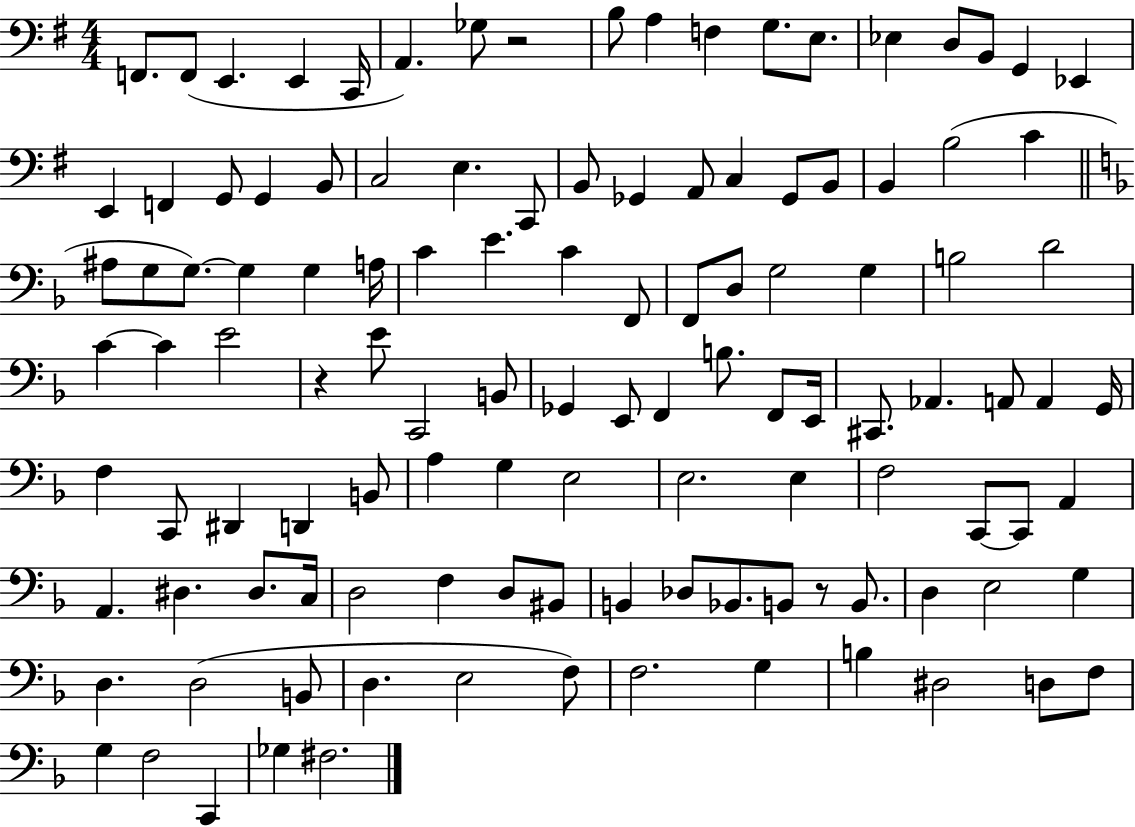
{
  \clef bass
  \numericTimeSignature
  \time 4/4
  \key g \major
  f,8. f,8( e,4. e,4 c,16 | a,4.) ges8 r2 | b8 a4 f4 g8. e8. | ees4 d8 b,8 g,4 ees,4 | \break e,4 f,4 g,8 g,4 b,8 | c2 e4. c,8 | b,8 ges,4 a,8 c4 ges,8 b,8 | b,4 b2( c'4 | \break \bar "||" \break \key f \major ais8 g8 g8.~) g4 g4 a16 | c'4 e'4. c'4 f,8 | f,8 d8 g2 g4 | b2 d'2 | \break c'4~ c'4 e'2 | r4 e'8 c,2 b,8 | ges,4 e,8 f,4 b8. f,8 e,16 | cis,8. aes,4. a,8 a,4 g,16 | \break f4 c,8 dis,4 d,4 b,8 | a4 g4 e2 | e2. e4 | f2 c,8~ c,8 a,4 | \break a,4. dis4. dis8. c16 | d2 f4 d8 bis,8 | b,4 des8 bes,8. b,8 r8 b,8. | d4 e2 g4 | \break d4. d2( b,8 | d4. e2 f8) | f2. g4 | b4 dis2 d8 f8 | \break g4 f2 c,4 | ges4 fis2. | \bar "|."
}